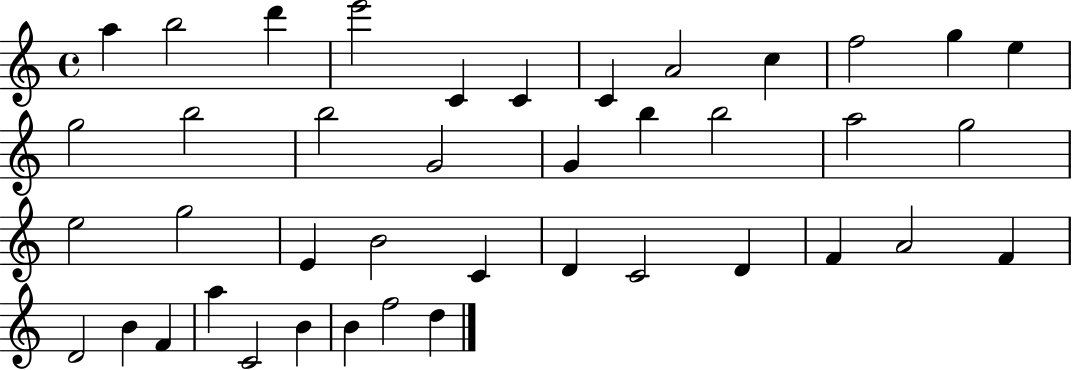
{
  \clef treble
  \time 4/4
  \defaultTimeSignature
  \key c \major
  a''4 b''2 d'''4 | e'''2 c'4 c'4 | c'4 a'2 c''4 | f''2 g''4 e''4 | \break g''2 b''2 | b''2 g'2 | g'4 b''4 b''2 | a''2 g''2 | \break e''2 g''2 | e'4 b'2 c'4 | d'4 c'2 d'4 | f'4 a'2 f'4 | \break d'2 b'4 f'4 | a''4 c'2 b'4 | b'4 f''2 d''4 | \bar "|."
}